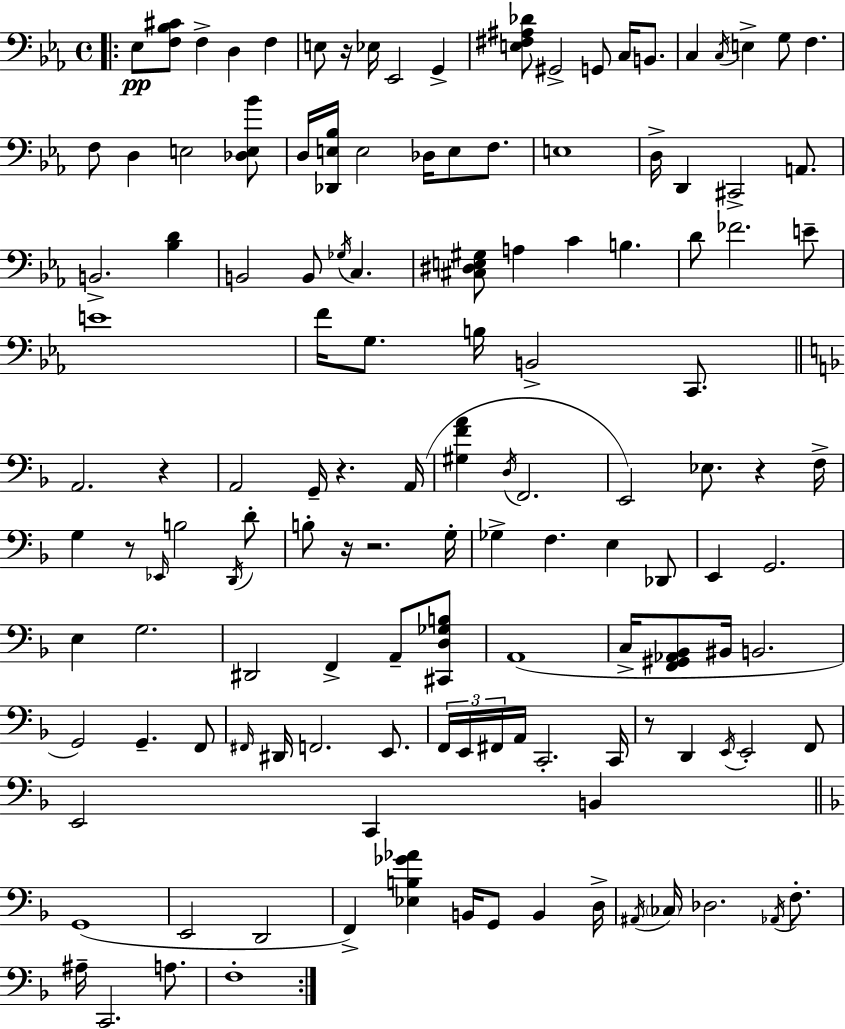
{
  \clef bass
  \time 4/4
  \defaultTimeSignature
  \key ees \major
  \repeat volta 2 { \bar ".|:" ees8\pp <f bes cis'>8 f4-> d4 f4 | e8 r16 ees16 ees,2 g,4-> | <e fis ais des'>8 gis,2-> g,8 c16 b,8. | c4 \acciaccatura { c16 } e4-> g8 f4. | \break f8 d4 e2 <des e bes'>8 | d16 <des, e bes>16 e2 des16 e8 f8. | e1 | d16-> d,4 cis,2-> a,8. | \break b,2.-> <bes d'>4 | b,2 b,8 \acciaccatura { ges16 } c4. | <cis dis e gis>8 a4 c'4 b4. | d'8 fes'2. e'8-- | \break e'1 | f'16 g8. b16 b,2-> c,8. | \bar "||" \break \key f \major a,2. r4 | a,2 g,16-- r4. a,16( | <gis f' a'>4 \acciaccatura { d16 } f,2. | e,2) ees8. r4 f16-> | \break g4 r8 \grace { ees,16 } b2 \acciaccatura { d,16 } d'8-. | b8-. r16 r2. g16-. | ges4-> f4. e4 des,8 | e,4 g,2. | \break e4 g2. | dis,2 f,4-> a,8-- <cis, d ges b>8 | a,1( | c16-> <f, gis, aes, bes,>8 bis,16 b,2. | \break g,2) g,4.-- f,8 | \grace { fis,16 } dis,16 f,2. e,8. | \tuplet 3/2 { f,16 e,16 fis,16 } a,16 c,2.-. c,16 | r8 d,4 \acciaccatura { e,16 } e,2-. f,8 | \break e,2 c,4 b,4 | \bar "||" \break \key f \major g,1( | e,2 d,2 | f,4->) <ees b ges' aes'>4 b,16 g,8 b,4 d16-> | \acciaccatura { ais,16 } \parenthesize ces16 des2. \acciaccatura { aes,16 } f8.-. | \break ais16-- c,2. a8. | f1-. | }
}